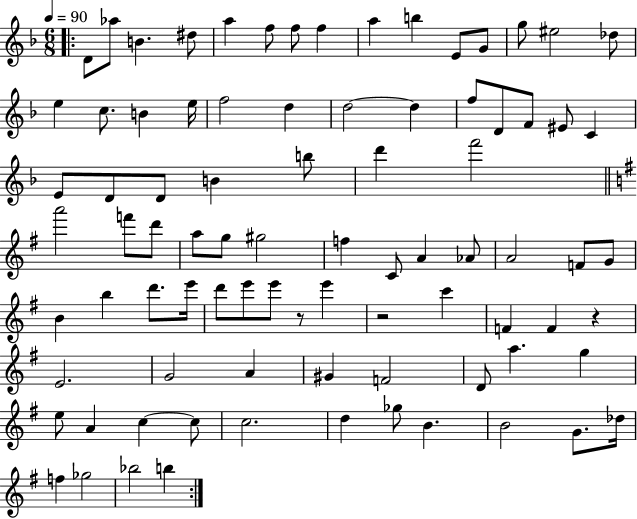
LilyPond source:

{
  \clef treble
  \numericTimeSignature
  \time 6/8
  \key f \major
  \tempo 4 = 90
  \repeat volta 2 { \bar ".|:" d'8 aes''8 b'4. dis''8 | a''4 f''8 f''8 f''4 | a''4 b''4 e'8 g'8 | g''8 eis''2 des''8 | \break e''4 c''8. b'4 e''16 | f''2 d''4 | d''2~ d''4 | f''8 d'8 f'8 eis'8 c'4 | \break e'8 d'8 d'8 b'4 b''8 | d'''4 f'''2 | \bar "||" \break \key g \major a'''2 f'''8 d'''8 | a''8 g''8 gis''2 | f''4 c'8 a'4 aes'8 | a'2 f'8 g'8 | \break b'4 b''4 d'''8. e'''16 | d'''8 e'''8 e'''8 r8 e'''4 | r2 c'''4 | f'4 f'4 r4 | \break e'2. | g'2 a'4 | gis'4 f'2 | d'8 a''4. g''4 | \break e''8 a'4 c''4~ c''8 | c''2. | d''4 ges''8 b'4. | b'2 g'8. des''16 | \break f''4 ges''2 | bes''2 b''4 | }
}